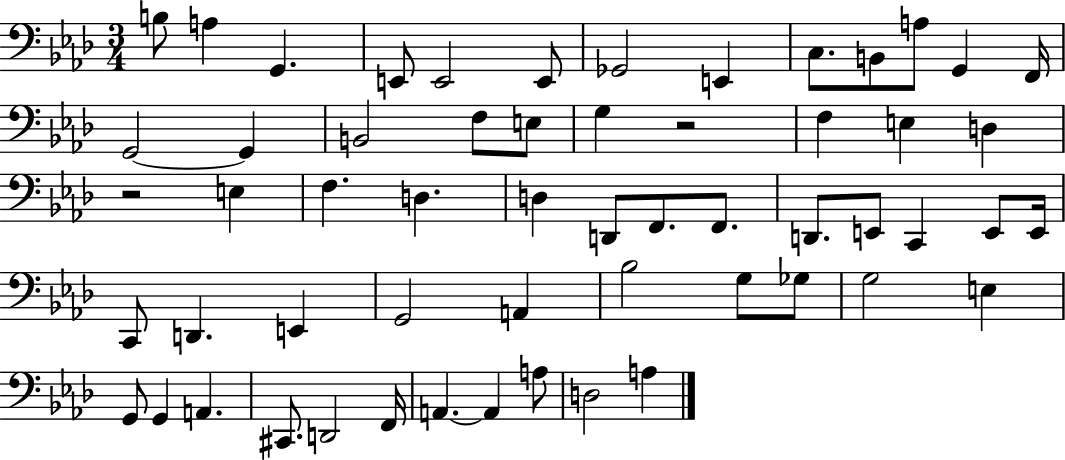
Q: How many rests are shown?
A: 2